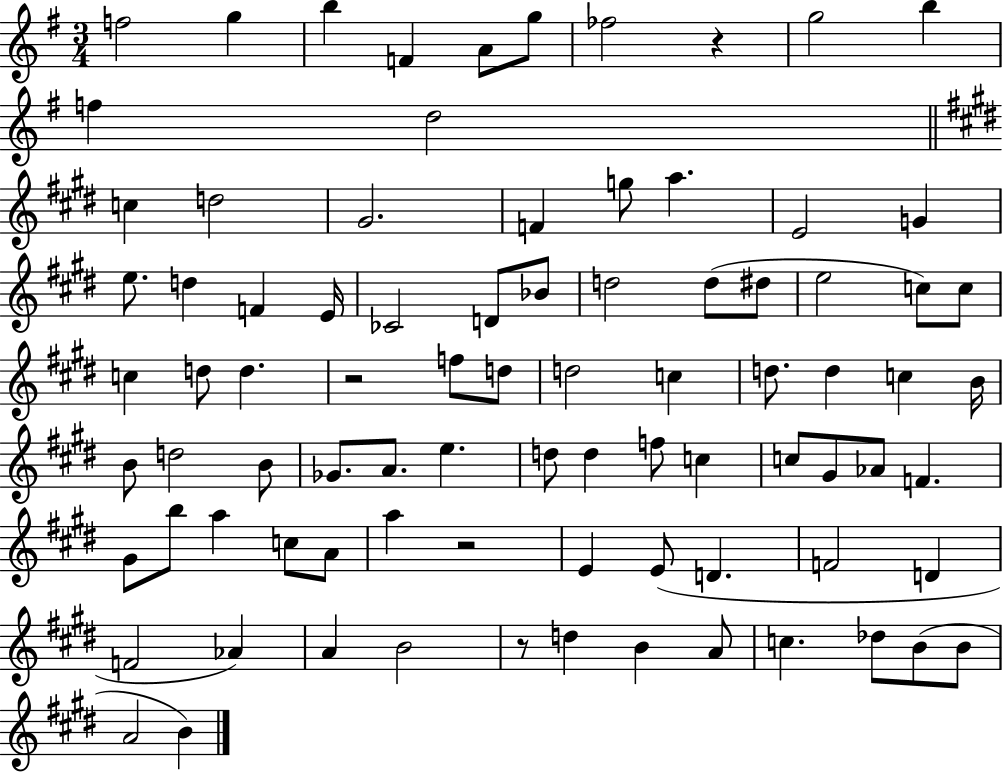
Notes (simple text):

F5/h G5/q B5/q F4/q A4/e G5/e Fb5/h R/q G5/h B5/q F5/q D5/h C5/q D5/h G#4/h. F4/q G5/e A5/q. E4/h G4/q E5/e. D5/q F4/q E4/s Cb4/h D4/e Bb4/e D5/h D5/e D#5/e E5/h C5/e C5/e C5/q D5/e D5/q. R/h F5/e D5/e D5/h C5/q D5/e. D5/q C5/q B4/s B4/e D5/h B4/e Gb4/e. A4/e. E5/q. D5/e D5/q F5/e C5/q C5/e G#4/e Ab4/e F4/q. G#4/e B5/e A5/q C5/e A4/e A5/q R/h E4/q E4/e D4/q. F4/h D4/q F4/h Ab4/q A4/q B4/h R/e D5/q B4/q A4/e C5/q. Db5/e B4/e B4/e A4/h B4/q